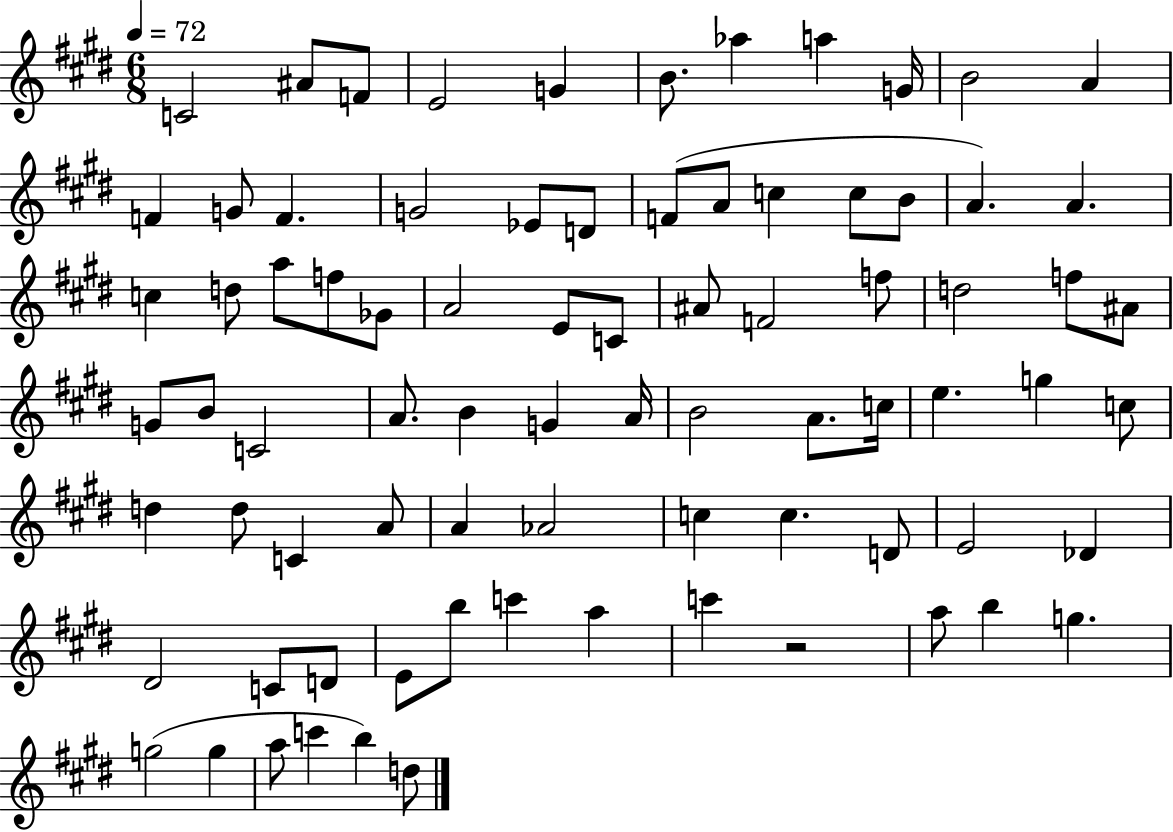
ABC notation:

X:1
T:
M:6/8
L:1/8
Q:1/4=72
K:E
=C4 ^A =F | E4 =G2 | B3/2 _a2 =a2 =G/2 | B4 A2 |
=F2 =G =F3 | =G4 _E =D | (=F A =c2 =c B | A3) A3 |
=c2 =d a =f _G | A4 E =C | ^A =F4 =f | =d4 =f ^A |
=G B =C4 | A3/2 B2 =G2 A/2 | B4 A3/2 =c/2 | e3 =g2 =c |
=d2 =d =C2 A | A2 _A4 | =c2 =c3 =D | E4 _D2 |
D4 =C =D | E b =c'2 a2 | =c'2 z4 | a b2 =g3 |
(=g4 =g2 | a =c'2 b2) =d |]